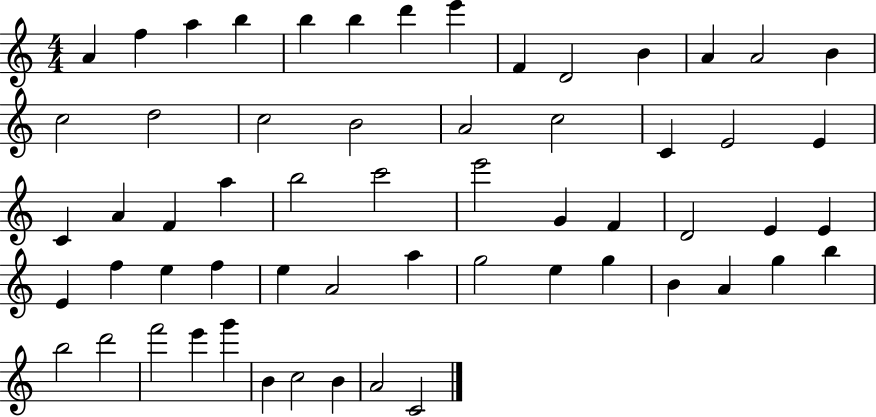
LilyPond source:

{
  \clef treble
  \numericTimeSignature
  \time 4/4
  \key c \major
  a'4 f''4 a''4 b''4 | b''4 b''4 d'''4 e'''4 | f'4 d'2 b'4 | a'4 a'2 b'4 | \break c''2 d''2 | c''2 b'2 | a'2 c''2 | c'4 e'2 e'4 | \break c'4 a'4 f'4 a''4 | b''2 c'''2 | e'''2 g'4 f'4 | d'2 e'4 e'4 | \break e'4 f''4 e''4 f''4 | e''4 a'2 a''4 | g''2 e''4 g''4 | b'4 a'4 g''4 b''4 | \break b''2 d'''2 | f'''2 e'''4 g'''4 | b'4 c''2 b'4 | a'2 c'2 | \break \bar "|."
}